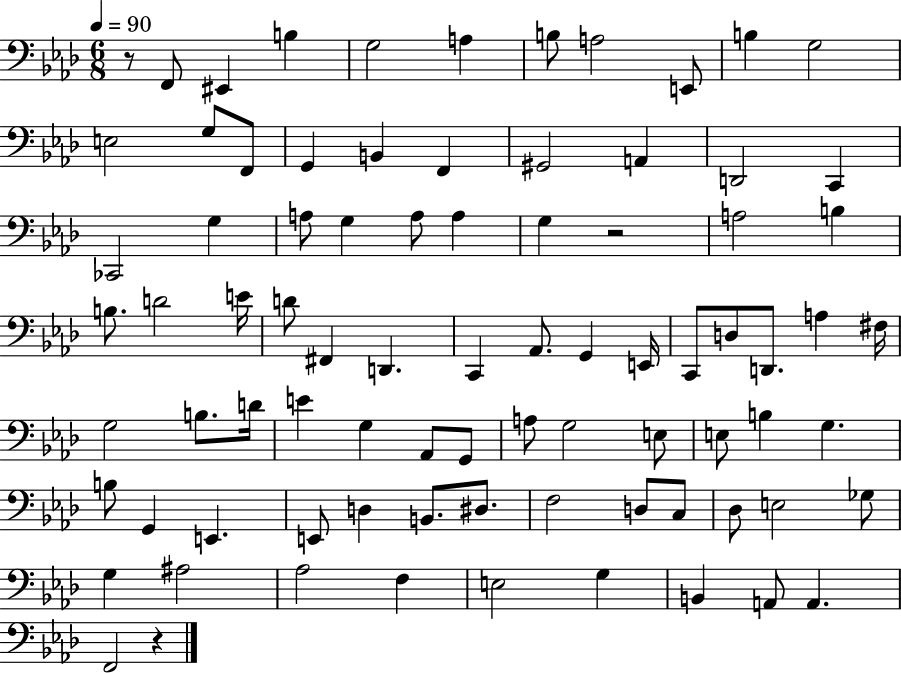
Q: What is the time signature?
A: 6/8